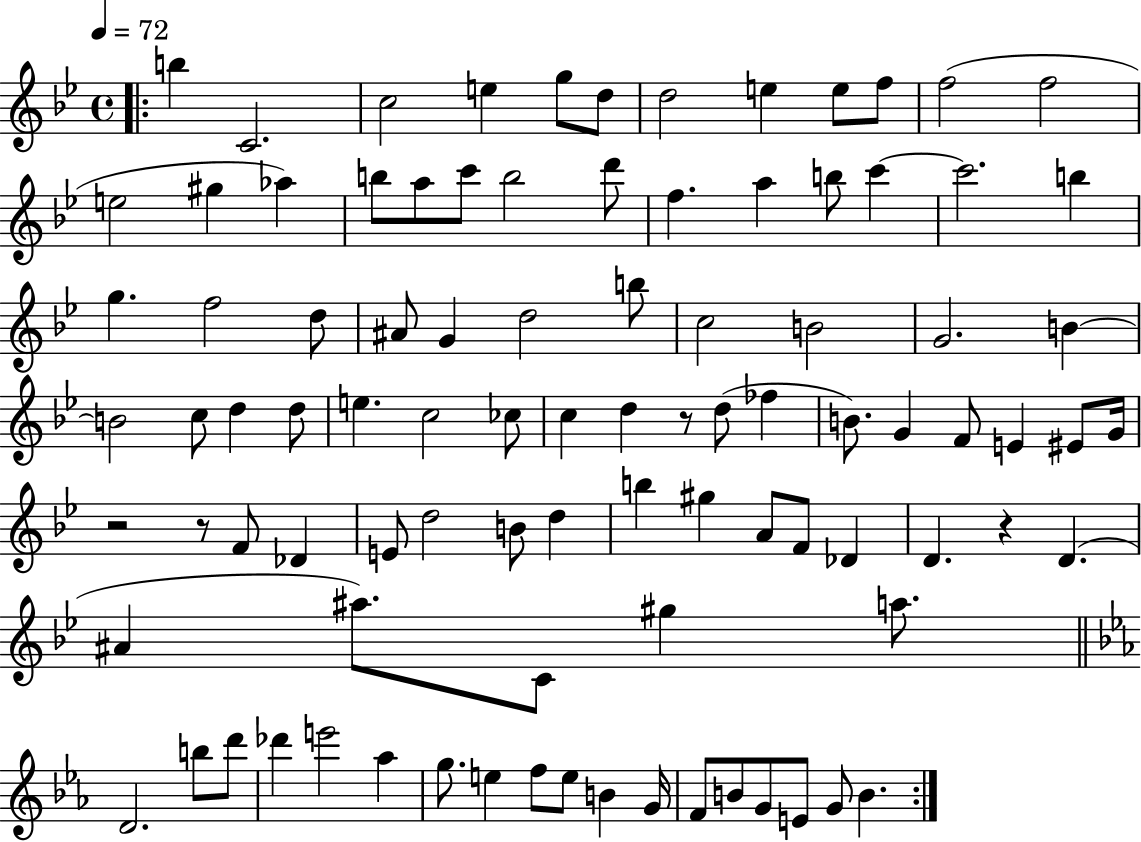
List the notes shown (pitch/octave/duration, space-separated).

B5/q C4/h. C5/h E5/q G5/e D5/e D5/h E5/q E5/e F5/e F5/h F5/h E5/h G#5/q Ab5/q B5/e A5/e C6/e B5/h D6/e F5/q. A5/q B5/e C6/q C6/h. B5/q G5/q. F5/h D5/e A#4/e G4/q D5/h B5/e C5/h B4/h G4/h. B4/q B4/h C5/e D5/q D5/e E5/q. C5/h Cb5/e C5/q D5/q R/e D5/e Fb5/q B4/e. G4/q F4/e E4/q E#4/e G4/s R/h R/e F4/e Db4/q E4/e D5/h B4/e D5/q B5/q G#5/q A4/e F4/e Db4/q D4/q. R/q D4/q. A#4/q A#5/e. C4/e G#5/q A5/e. D4/h. B5/e D6/e Db6/q E6/h Ab5/q G5/e. E5/q F5/e E5/e B4/q G4/s F4/e B4/e G4/e E4/e G4/e B4/q.